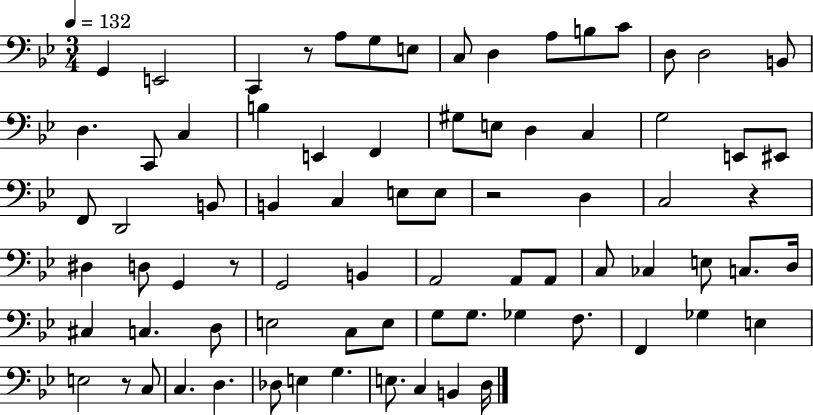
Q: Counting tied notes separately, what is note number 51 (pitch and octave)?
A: C3